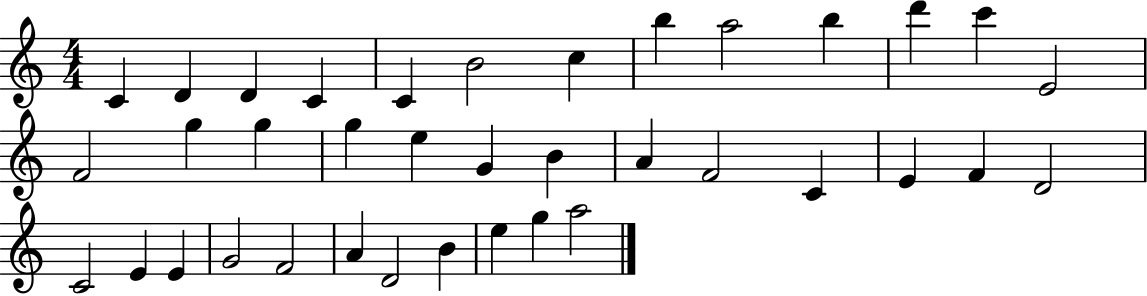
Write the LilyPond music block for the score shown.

{
  \clef treble
  \numericTimeSignature
  \time 4/4
  \key c \major
  c'4 d'4 d'4 c'4 | c'4 b'2 c''4 | b''4 a''2 b''4 | d'''4 c'''4 e'2 | \break f'2 g''4 g''4 | g''4 e''4 g'4 b'4 | a'4 f'2 c'4 | e'4 f'4 d'2 | \break c'2 e'4 e'4 | g'2 f'2 | a'4 d'2 b'4 | e''4 g''4 a''2 | \break \bar "|."
}